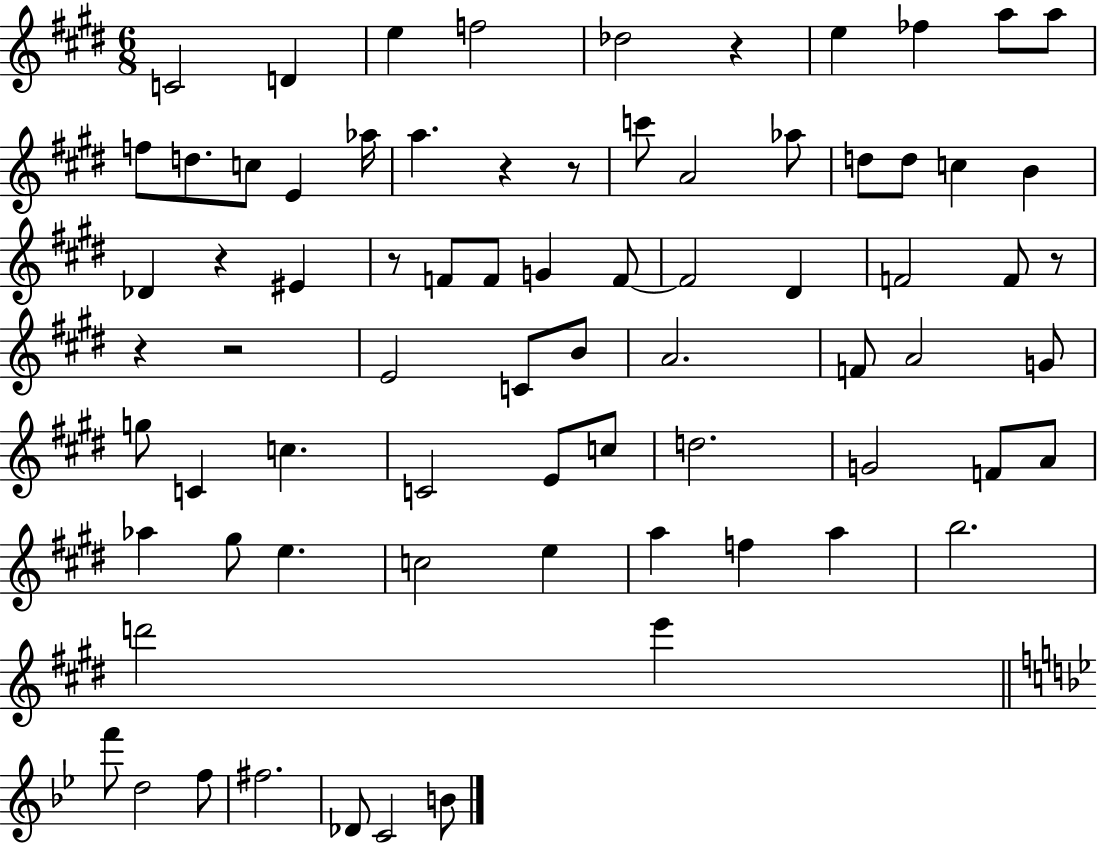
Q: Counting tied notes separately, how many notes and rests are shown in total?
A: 75